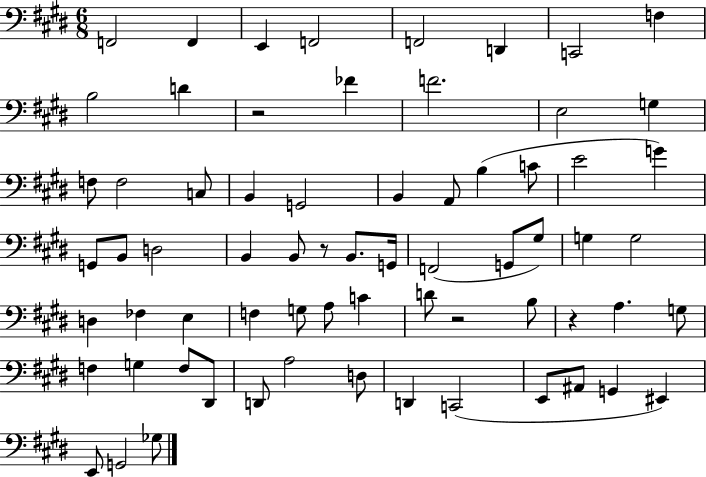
{
  \clef bass
  \numericTimeSignature
  \time 6/8
  \key e \major
  f,2 f,4 | e,4 f,2 | f,2 d,4 | c,2 f4 | \break b2 d'4 | r2 fes'4 | f'2. | e2 g4 | \break f8 f2 c8 | b,4 g,2 | b,4 a,8 b4( c'8 | e'2 g'4) | \break g,8 b,8 d2 | b,4 b,8 r8 b,8. g,16 | f,2( g,8 gis8) | g4 g2 | \break d4 fes4 e4 | f4 g8 a8 c'4 | d'8 r2 b8 | r4 a4. g8 | \break f4 g4 f8 dis,8 | d,8 a2 d8 | d,4 c,2( | e,8 ais,8 g,4 eis,4) | \break e,8 g,2 ges8 | \bar "|."
}